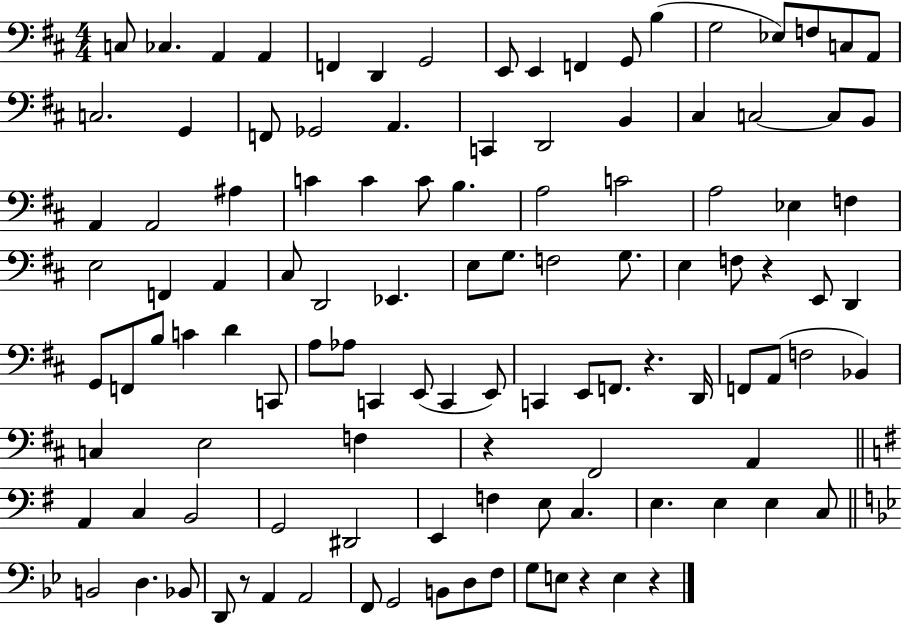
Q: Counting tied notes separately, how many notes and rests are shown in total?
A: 113